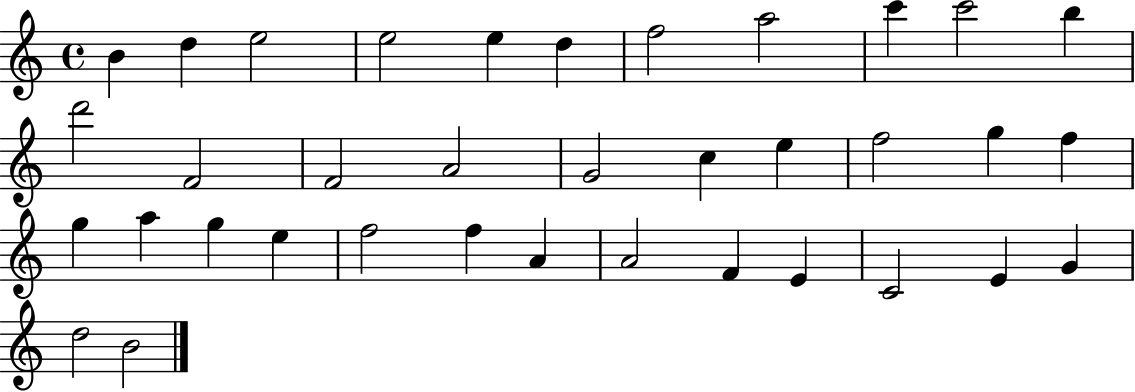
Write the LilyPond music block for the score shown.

{
  \clef treble
  \time 4/4
  \defaultTimeSignature
  \key c \major
  b'4 d''4 e''2 | e''2 e''4 d''4 | f''2 a''2 | c'''4 c'''2 b''4 | \break d'''2 f'2 | f'2 a'2 | g'2 c''4 e''4 | f''2 g''4 f''4 | \break g''4 a''4 g''4 e''4 | f''2 f''4 a'4 | a'2 f'4 e'4 | c'2 e'4 g'4 | \break d''2 b'2 | \bar "|."
}